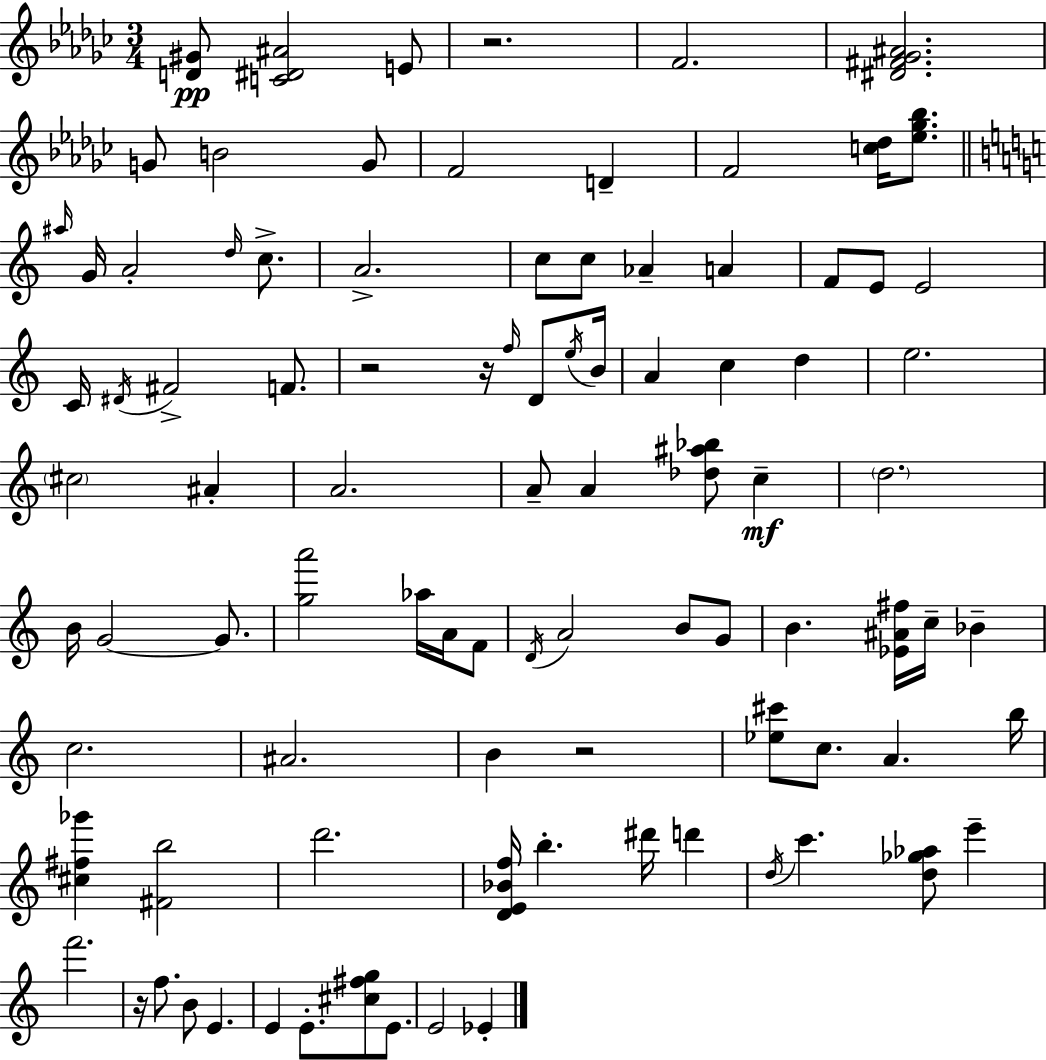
[D4,G#4]/e [C4,D#4,A#4]/h E4/e R/h. F4/h. [D#4,F#4,Gb4,A#4]/h. G4/e B4/h G4/e F4/h D4/q F4/h [C5,Db5]/s [Eb5,Gb5,Bb5]/e. {A#5/s} G4/s A4/h {D5/s} C5/e. A4/h. C5/e C5/e Ab4/q A4/q F4/e E4/e E4/h C4/s {D#4/s} F#4/h F4/e. R/h R/s {F5/s} D4/e {E5/s} B4/s A4/q C5/q D5/q E5/h. C#5/h A#4/q A4/h. A4/e A4/q [Db5,A#5,Bb5]/e C5/q D5/h. B4/s G4/h G4/e. [G5,A6]/h Ab5/s A4/s F4/e {D4/s} A4/h B4/e G4/e B4/q. [Eb4,A#4,F#5]/s C5/s Bb4/q C5/h. A#4/h. B4/q R/h [Eb5,C#6]/e C5/e. A4/q. B5/s [C#5,F#5,Gb6]/q [F#4,B5]/h D6/h. [D4,E4,Bb4,F5]/s B5/q. D#6/s D6/q {D5/s} C6/q. [D5,Gb5,Ab5]/e E6/q F6/h. R/s F5/e. B4/e E4/q. E4/q E4/e. [C#5,F#5,G5]/e E4/e. E4/h Eb4/q